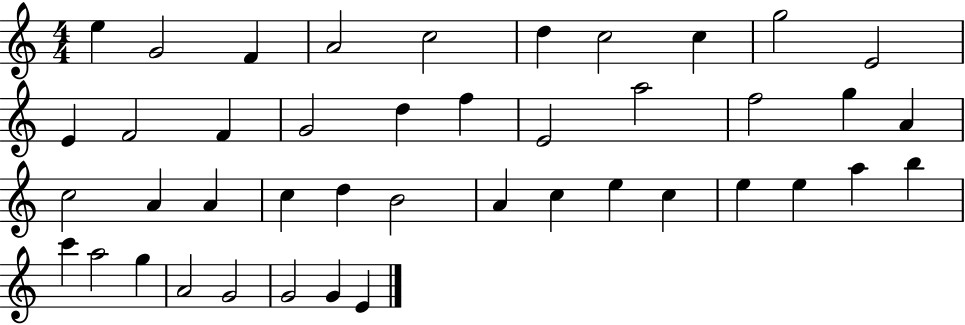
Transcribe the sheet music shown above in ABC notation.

X:1
T:
M:4/4
L:1/8
K:C
e2 G4 F2 | A4 c4 | d2 c4 c2 | g4 E4 |
E2 F4 F2 | G4 d2 f2 | E4 a4 | f4 g2 A2 |
c4 A2 A2 | c2 d2 B4 | A2 c2 e2 c2 | e2 e2 a2 b2 |
c'2 a4 g2 | A4 G4 | G4 G2 E2 |]